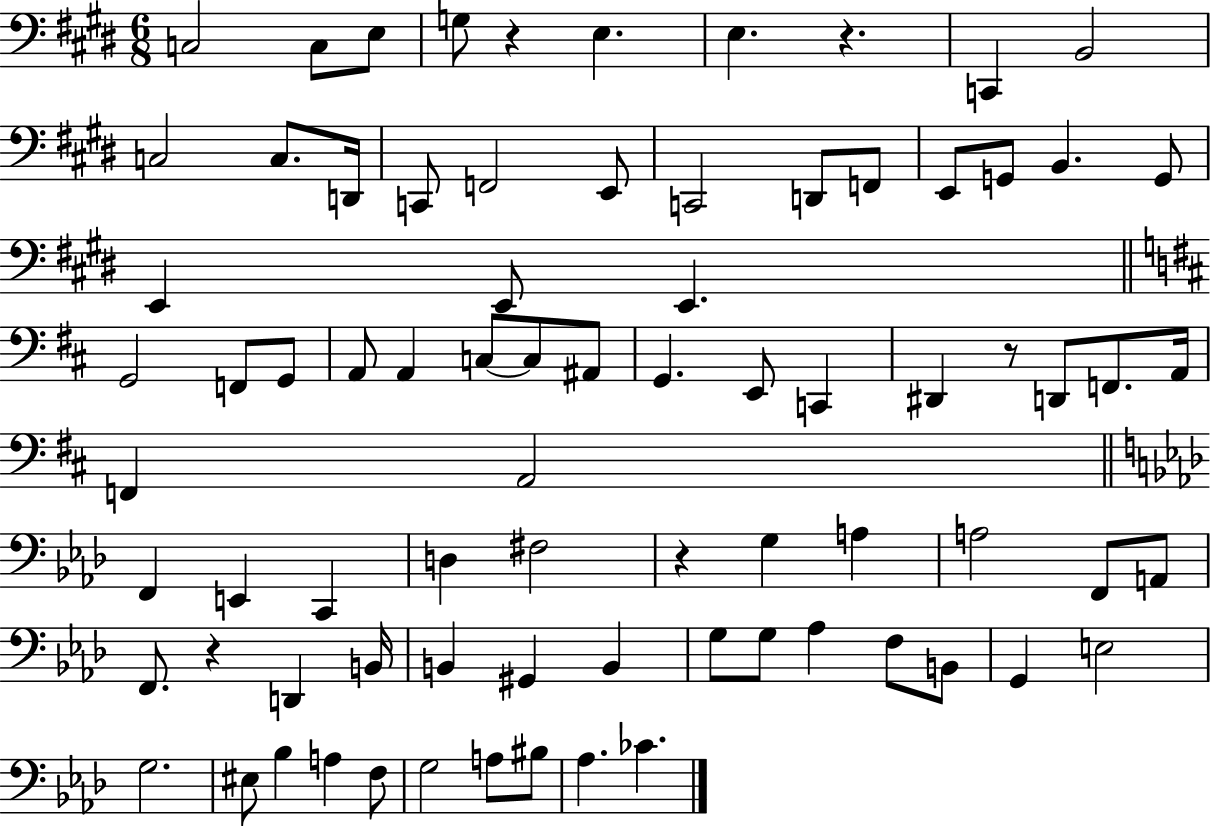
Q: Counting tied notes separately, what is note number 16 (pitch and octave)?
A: D2